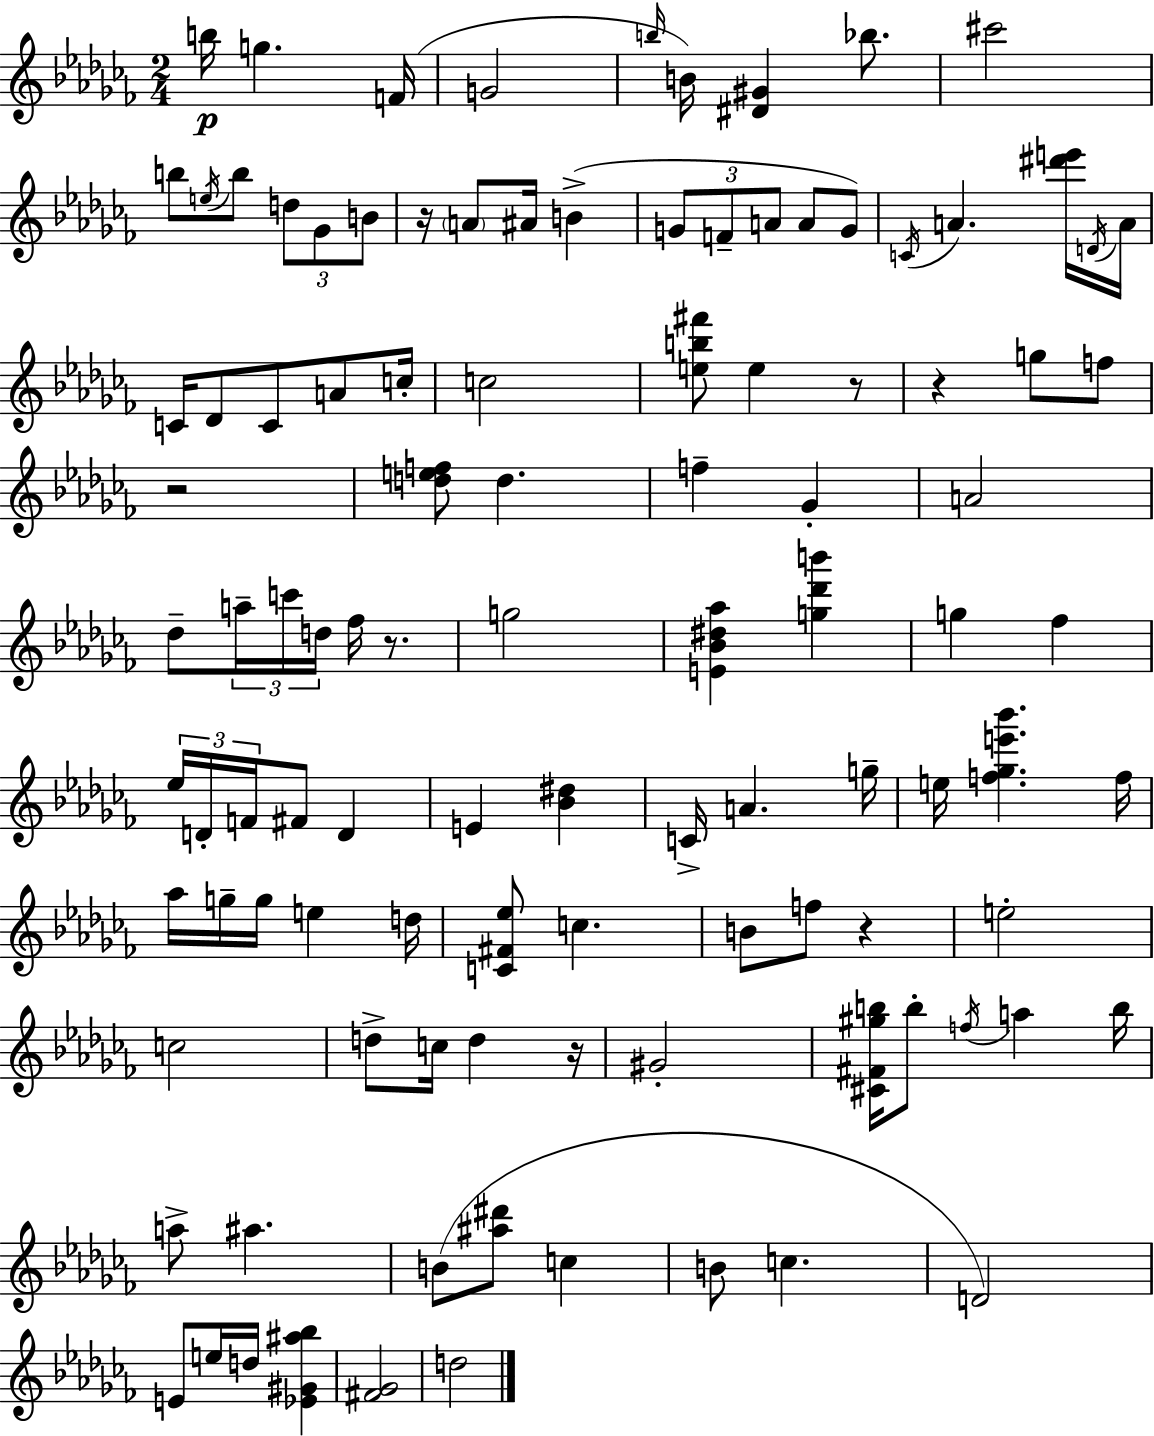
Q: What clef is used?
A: treble